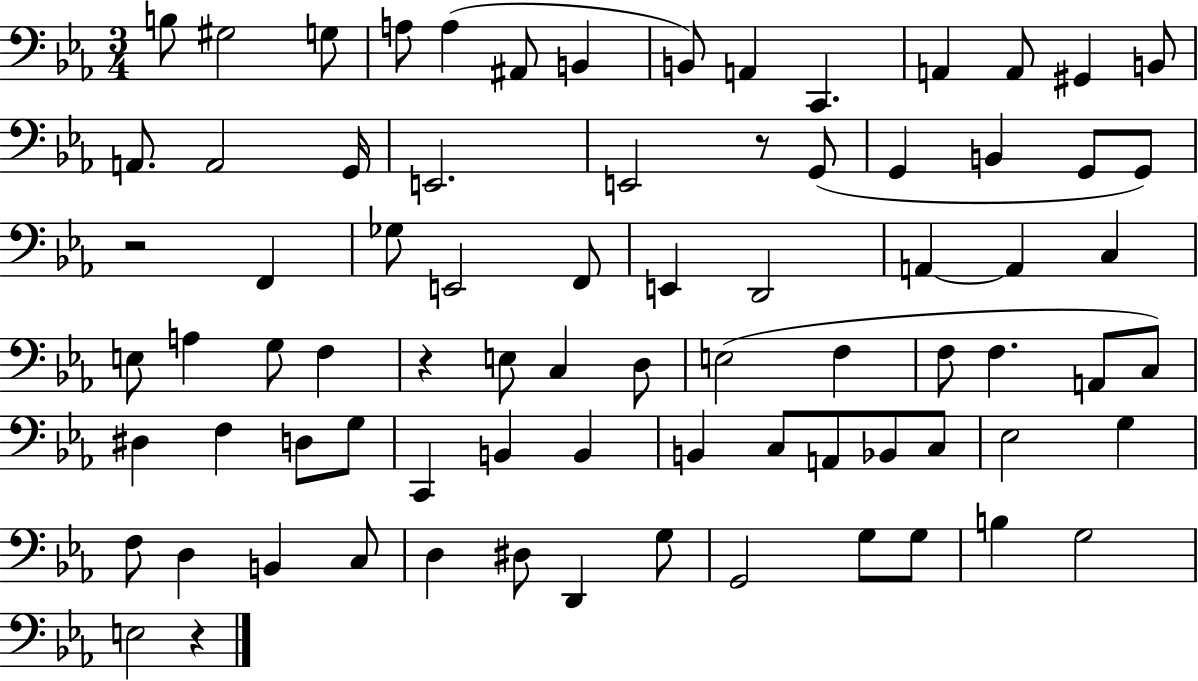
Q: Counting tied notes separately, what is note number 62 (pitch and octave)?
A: D3